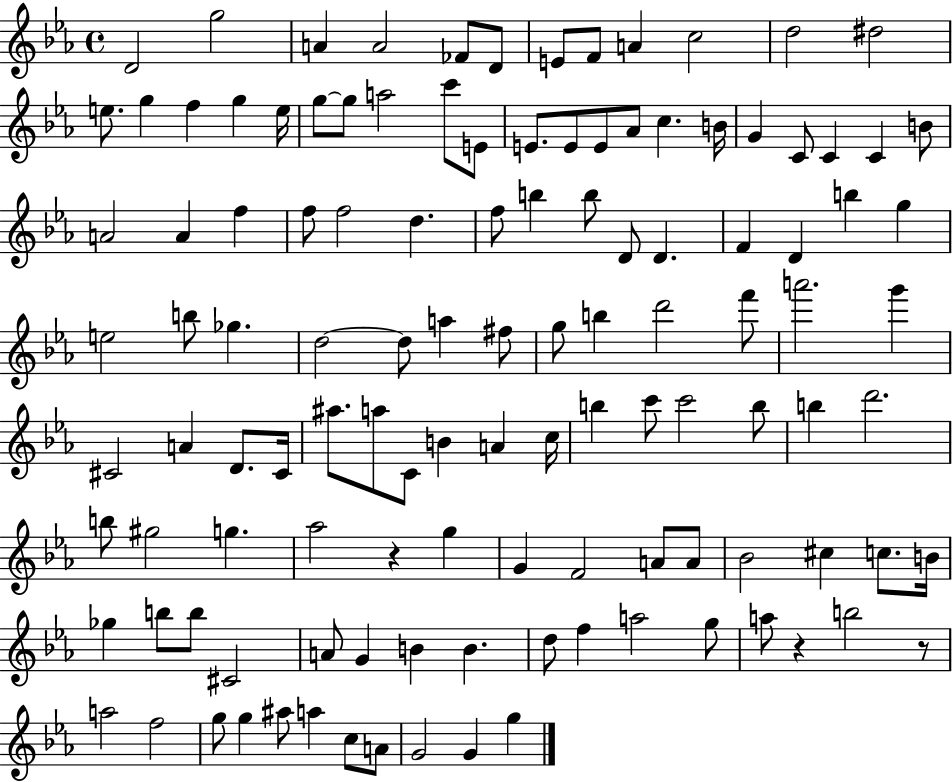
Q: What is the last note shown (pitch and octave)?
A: G5